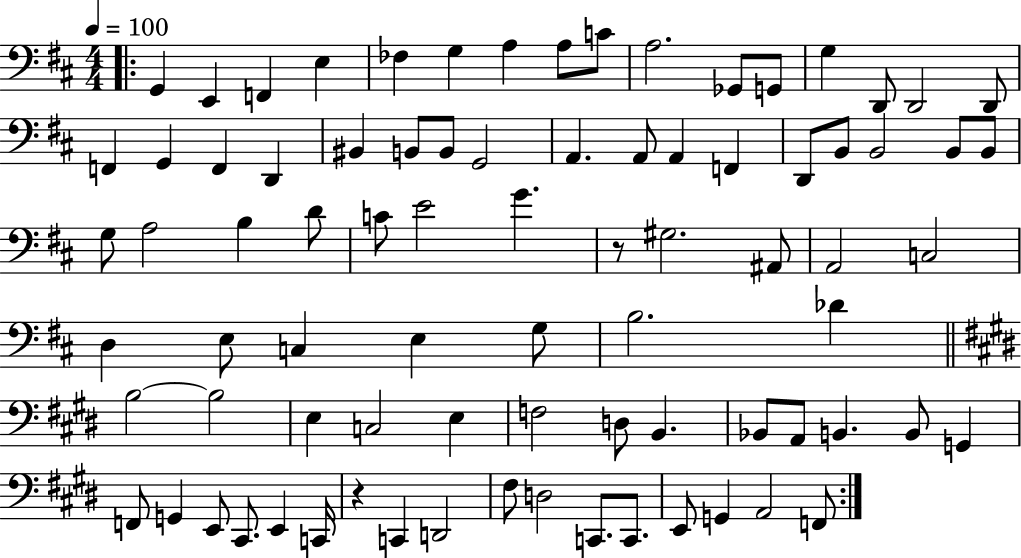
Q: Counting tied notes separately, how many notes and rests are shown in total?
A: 82